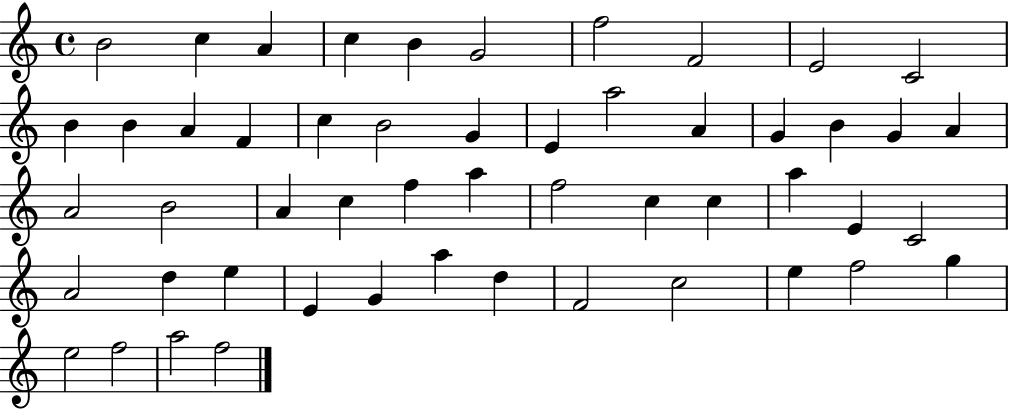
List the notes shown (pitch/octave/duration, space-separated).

B4/h C5/q A4/q C5/q B4/q G4/h F5/h F4/h E4/h C4/h B4/q B4/q A4/q F4/q C5/q B4/h G4/q E4/q A5/h A4/q G4/q B4/q G4/q A4/q A4/h B4/h A4/q C5/q F5/q A5/q F5/h C5/q C5/q A5/q E4/q C4/h A4/h D5/q E5/q E4/q G4/q A5/q D5/q F4/h C5/h E5/q F5/h G5/q E5/h F5/h A5/h F5/h